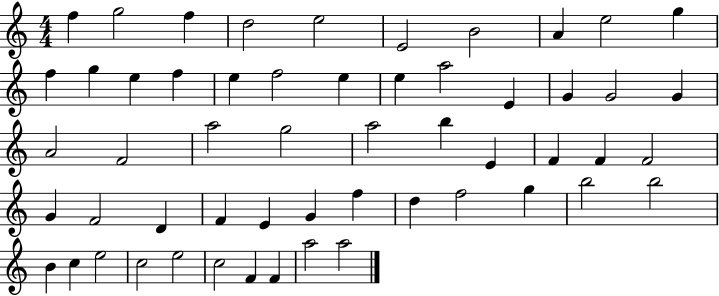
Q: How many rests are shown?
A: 0